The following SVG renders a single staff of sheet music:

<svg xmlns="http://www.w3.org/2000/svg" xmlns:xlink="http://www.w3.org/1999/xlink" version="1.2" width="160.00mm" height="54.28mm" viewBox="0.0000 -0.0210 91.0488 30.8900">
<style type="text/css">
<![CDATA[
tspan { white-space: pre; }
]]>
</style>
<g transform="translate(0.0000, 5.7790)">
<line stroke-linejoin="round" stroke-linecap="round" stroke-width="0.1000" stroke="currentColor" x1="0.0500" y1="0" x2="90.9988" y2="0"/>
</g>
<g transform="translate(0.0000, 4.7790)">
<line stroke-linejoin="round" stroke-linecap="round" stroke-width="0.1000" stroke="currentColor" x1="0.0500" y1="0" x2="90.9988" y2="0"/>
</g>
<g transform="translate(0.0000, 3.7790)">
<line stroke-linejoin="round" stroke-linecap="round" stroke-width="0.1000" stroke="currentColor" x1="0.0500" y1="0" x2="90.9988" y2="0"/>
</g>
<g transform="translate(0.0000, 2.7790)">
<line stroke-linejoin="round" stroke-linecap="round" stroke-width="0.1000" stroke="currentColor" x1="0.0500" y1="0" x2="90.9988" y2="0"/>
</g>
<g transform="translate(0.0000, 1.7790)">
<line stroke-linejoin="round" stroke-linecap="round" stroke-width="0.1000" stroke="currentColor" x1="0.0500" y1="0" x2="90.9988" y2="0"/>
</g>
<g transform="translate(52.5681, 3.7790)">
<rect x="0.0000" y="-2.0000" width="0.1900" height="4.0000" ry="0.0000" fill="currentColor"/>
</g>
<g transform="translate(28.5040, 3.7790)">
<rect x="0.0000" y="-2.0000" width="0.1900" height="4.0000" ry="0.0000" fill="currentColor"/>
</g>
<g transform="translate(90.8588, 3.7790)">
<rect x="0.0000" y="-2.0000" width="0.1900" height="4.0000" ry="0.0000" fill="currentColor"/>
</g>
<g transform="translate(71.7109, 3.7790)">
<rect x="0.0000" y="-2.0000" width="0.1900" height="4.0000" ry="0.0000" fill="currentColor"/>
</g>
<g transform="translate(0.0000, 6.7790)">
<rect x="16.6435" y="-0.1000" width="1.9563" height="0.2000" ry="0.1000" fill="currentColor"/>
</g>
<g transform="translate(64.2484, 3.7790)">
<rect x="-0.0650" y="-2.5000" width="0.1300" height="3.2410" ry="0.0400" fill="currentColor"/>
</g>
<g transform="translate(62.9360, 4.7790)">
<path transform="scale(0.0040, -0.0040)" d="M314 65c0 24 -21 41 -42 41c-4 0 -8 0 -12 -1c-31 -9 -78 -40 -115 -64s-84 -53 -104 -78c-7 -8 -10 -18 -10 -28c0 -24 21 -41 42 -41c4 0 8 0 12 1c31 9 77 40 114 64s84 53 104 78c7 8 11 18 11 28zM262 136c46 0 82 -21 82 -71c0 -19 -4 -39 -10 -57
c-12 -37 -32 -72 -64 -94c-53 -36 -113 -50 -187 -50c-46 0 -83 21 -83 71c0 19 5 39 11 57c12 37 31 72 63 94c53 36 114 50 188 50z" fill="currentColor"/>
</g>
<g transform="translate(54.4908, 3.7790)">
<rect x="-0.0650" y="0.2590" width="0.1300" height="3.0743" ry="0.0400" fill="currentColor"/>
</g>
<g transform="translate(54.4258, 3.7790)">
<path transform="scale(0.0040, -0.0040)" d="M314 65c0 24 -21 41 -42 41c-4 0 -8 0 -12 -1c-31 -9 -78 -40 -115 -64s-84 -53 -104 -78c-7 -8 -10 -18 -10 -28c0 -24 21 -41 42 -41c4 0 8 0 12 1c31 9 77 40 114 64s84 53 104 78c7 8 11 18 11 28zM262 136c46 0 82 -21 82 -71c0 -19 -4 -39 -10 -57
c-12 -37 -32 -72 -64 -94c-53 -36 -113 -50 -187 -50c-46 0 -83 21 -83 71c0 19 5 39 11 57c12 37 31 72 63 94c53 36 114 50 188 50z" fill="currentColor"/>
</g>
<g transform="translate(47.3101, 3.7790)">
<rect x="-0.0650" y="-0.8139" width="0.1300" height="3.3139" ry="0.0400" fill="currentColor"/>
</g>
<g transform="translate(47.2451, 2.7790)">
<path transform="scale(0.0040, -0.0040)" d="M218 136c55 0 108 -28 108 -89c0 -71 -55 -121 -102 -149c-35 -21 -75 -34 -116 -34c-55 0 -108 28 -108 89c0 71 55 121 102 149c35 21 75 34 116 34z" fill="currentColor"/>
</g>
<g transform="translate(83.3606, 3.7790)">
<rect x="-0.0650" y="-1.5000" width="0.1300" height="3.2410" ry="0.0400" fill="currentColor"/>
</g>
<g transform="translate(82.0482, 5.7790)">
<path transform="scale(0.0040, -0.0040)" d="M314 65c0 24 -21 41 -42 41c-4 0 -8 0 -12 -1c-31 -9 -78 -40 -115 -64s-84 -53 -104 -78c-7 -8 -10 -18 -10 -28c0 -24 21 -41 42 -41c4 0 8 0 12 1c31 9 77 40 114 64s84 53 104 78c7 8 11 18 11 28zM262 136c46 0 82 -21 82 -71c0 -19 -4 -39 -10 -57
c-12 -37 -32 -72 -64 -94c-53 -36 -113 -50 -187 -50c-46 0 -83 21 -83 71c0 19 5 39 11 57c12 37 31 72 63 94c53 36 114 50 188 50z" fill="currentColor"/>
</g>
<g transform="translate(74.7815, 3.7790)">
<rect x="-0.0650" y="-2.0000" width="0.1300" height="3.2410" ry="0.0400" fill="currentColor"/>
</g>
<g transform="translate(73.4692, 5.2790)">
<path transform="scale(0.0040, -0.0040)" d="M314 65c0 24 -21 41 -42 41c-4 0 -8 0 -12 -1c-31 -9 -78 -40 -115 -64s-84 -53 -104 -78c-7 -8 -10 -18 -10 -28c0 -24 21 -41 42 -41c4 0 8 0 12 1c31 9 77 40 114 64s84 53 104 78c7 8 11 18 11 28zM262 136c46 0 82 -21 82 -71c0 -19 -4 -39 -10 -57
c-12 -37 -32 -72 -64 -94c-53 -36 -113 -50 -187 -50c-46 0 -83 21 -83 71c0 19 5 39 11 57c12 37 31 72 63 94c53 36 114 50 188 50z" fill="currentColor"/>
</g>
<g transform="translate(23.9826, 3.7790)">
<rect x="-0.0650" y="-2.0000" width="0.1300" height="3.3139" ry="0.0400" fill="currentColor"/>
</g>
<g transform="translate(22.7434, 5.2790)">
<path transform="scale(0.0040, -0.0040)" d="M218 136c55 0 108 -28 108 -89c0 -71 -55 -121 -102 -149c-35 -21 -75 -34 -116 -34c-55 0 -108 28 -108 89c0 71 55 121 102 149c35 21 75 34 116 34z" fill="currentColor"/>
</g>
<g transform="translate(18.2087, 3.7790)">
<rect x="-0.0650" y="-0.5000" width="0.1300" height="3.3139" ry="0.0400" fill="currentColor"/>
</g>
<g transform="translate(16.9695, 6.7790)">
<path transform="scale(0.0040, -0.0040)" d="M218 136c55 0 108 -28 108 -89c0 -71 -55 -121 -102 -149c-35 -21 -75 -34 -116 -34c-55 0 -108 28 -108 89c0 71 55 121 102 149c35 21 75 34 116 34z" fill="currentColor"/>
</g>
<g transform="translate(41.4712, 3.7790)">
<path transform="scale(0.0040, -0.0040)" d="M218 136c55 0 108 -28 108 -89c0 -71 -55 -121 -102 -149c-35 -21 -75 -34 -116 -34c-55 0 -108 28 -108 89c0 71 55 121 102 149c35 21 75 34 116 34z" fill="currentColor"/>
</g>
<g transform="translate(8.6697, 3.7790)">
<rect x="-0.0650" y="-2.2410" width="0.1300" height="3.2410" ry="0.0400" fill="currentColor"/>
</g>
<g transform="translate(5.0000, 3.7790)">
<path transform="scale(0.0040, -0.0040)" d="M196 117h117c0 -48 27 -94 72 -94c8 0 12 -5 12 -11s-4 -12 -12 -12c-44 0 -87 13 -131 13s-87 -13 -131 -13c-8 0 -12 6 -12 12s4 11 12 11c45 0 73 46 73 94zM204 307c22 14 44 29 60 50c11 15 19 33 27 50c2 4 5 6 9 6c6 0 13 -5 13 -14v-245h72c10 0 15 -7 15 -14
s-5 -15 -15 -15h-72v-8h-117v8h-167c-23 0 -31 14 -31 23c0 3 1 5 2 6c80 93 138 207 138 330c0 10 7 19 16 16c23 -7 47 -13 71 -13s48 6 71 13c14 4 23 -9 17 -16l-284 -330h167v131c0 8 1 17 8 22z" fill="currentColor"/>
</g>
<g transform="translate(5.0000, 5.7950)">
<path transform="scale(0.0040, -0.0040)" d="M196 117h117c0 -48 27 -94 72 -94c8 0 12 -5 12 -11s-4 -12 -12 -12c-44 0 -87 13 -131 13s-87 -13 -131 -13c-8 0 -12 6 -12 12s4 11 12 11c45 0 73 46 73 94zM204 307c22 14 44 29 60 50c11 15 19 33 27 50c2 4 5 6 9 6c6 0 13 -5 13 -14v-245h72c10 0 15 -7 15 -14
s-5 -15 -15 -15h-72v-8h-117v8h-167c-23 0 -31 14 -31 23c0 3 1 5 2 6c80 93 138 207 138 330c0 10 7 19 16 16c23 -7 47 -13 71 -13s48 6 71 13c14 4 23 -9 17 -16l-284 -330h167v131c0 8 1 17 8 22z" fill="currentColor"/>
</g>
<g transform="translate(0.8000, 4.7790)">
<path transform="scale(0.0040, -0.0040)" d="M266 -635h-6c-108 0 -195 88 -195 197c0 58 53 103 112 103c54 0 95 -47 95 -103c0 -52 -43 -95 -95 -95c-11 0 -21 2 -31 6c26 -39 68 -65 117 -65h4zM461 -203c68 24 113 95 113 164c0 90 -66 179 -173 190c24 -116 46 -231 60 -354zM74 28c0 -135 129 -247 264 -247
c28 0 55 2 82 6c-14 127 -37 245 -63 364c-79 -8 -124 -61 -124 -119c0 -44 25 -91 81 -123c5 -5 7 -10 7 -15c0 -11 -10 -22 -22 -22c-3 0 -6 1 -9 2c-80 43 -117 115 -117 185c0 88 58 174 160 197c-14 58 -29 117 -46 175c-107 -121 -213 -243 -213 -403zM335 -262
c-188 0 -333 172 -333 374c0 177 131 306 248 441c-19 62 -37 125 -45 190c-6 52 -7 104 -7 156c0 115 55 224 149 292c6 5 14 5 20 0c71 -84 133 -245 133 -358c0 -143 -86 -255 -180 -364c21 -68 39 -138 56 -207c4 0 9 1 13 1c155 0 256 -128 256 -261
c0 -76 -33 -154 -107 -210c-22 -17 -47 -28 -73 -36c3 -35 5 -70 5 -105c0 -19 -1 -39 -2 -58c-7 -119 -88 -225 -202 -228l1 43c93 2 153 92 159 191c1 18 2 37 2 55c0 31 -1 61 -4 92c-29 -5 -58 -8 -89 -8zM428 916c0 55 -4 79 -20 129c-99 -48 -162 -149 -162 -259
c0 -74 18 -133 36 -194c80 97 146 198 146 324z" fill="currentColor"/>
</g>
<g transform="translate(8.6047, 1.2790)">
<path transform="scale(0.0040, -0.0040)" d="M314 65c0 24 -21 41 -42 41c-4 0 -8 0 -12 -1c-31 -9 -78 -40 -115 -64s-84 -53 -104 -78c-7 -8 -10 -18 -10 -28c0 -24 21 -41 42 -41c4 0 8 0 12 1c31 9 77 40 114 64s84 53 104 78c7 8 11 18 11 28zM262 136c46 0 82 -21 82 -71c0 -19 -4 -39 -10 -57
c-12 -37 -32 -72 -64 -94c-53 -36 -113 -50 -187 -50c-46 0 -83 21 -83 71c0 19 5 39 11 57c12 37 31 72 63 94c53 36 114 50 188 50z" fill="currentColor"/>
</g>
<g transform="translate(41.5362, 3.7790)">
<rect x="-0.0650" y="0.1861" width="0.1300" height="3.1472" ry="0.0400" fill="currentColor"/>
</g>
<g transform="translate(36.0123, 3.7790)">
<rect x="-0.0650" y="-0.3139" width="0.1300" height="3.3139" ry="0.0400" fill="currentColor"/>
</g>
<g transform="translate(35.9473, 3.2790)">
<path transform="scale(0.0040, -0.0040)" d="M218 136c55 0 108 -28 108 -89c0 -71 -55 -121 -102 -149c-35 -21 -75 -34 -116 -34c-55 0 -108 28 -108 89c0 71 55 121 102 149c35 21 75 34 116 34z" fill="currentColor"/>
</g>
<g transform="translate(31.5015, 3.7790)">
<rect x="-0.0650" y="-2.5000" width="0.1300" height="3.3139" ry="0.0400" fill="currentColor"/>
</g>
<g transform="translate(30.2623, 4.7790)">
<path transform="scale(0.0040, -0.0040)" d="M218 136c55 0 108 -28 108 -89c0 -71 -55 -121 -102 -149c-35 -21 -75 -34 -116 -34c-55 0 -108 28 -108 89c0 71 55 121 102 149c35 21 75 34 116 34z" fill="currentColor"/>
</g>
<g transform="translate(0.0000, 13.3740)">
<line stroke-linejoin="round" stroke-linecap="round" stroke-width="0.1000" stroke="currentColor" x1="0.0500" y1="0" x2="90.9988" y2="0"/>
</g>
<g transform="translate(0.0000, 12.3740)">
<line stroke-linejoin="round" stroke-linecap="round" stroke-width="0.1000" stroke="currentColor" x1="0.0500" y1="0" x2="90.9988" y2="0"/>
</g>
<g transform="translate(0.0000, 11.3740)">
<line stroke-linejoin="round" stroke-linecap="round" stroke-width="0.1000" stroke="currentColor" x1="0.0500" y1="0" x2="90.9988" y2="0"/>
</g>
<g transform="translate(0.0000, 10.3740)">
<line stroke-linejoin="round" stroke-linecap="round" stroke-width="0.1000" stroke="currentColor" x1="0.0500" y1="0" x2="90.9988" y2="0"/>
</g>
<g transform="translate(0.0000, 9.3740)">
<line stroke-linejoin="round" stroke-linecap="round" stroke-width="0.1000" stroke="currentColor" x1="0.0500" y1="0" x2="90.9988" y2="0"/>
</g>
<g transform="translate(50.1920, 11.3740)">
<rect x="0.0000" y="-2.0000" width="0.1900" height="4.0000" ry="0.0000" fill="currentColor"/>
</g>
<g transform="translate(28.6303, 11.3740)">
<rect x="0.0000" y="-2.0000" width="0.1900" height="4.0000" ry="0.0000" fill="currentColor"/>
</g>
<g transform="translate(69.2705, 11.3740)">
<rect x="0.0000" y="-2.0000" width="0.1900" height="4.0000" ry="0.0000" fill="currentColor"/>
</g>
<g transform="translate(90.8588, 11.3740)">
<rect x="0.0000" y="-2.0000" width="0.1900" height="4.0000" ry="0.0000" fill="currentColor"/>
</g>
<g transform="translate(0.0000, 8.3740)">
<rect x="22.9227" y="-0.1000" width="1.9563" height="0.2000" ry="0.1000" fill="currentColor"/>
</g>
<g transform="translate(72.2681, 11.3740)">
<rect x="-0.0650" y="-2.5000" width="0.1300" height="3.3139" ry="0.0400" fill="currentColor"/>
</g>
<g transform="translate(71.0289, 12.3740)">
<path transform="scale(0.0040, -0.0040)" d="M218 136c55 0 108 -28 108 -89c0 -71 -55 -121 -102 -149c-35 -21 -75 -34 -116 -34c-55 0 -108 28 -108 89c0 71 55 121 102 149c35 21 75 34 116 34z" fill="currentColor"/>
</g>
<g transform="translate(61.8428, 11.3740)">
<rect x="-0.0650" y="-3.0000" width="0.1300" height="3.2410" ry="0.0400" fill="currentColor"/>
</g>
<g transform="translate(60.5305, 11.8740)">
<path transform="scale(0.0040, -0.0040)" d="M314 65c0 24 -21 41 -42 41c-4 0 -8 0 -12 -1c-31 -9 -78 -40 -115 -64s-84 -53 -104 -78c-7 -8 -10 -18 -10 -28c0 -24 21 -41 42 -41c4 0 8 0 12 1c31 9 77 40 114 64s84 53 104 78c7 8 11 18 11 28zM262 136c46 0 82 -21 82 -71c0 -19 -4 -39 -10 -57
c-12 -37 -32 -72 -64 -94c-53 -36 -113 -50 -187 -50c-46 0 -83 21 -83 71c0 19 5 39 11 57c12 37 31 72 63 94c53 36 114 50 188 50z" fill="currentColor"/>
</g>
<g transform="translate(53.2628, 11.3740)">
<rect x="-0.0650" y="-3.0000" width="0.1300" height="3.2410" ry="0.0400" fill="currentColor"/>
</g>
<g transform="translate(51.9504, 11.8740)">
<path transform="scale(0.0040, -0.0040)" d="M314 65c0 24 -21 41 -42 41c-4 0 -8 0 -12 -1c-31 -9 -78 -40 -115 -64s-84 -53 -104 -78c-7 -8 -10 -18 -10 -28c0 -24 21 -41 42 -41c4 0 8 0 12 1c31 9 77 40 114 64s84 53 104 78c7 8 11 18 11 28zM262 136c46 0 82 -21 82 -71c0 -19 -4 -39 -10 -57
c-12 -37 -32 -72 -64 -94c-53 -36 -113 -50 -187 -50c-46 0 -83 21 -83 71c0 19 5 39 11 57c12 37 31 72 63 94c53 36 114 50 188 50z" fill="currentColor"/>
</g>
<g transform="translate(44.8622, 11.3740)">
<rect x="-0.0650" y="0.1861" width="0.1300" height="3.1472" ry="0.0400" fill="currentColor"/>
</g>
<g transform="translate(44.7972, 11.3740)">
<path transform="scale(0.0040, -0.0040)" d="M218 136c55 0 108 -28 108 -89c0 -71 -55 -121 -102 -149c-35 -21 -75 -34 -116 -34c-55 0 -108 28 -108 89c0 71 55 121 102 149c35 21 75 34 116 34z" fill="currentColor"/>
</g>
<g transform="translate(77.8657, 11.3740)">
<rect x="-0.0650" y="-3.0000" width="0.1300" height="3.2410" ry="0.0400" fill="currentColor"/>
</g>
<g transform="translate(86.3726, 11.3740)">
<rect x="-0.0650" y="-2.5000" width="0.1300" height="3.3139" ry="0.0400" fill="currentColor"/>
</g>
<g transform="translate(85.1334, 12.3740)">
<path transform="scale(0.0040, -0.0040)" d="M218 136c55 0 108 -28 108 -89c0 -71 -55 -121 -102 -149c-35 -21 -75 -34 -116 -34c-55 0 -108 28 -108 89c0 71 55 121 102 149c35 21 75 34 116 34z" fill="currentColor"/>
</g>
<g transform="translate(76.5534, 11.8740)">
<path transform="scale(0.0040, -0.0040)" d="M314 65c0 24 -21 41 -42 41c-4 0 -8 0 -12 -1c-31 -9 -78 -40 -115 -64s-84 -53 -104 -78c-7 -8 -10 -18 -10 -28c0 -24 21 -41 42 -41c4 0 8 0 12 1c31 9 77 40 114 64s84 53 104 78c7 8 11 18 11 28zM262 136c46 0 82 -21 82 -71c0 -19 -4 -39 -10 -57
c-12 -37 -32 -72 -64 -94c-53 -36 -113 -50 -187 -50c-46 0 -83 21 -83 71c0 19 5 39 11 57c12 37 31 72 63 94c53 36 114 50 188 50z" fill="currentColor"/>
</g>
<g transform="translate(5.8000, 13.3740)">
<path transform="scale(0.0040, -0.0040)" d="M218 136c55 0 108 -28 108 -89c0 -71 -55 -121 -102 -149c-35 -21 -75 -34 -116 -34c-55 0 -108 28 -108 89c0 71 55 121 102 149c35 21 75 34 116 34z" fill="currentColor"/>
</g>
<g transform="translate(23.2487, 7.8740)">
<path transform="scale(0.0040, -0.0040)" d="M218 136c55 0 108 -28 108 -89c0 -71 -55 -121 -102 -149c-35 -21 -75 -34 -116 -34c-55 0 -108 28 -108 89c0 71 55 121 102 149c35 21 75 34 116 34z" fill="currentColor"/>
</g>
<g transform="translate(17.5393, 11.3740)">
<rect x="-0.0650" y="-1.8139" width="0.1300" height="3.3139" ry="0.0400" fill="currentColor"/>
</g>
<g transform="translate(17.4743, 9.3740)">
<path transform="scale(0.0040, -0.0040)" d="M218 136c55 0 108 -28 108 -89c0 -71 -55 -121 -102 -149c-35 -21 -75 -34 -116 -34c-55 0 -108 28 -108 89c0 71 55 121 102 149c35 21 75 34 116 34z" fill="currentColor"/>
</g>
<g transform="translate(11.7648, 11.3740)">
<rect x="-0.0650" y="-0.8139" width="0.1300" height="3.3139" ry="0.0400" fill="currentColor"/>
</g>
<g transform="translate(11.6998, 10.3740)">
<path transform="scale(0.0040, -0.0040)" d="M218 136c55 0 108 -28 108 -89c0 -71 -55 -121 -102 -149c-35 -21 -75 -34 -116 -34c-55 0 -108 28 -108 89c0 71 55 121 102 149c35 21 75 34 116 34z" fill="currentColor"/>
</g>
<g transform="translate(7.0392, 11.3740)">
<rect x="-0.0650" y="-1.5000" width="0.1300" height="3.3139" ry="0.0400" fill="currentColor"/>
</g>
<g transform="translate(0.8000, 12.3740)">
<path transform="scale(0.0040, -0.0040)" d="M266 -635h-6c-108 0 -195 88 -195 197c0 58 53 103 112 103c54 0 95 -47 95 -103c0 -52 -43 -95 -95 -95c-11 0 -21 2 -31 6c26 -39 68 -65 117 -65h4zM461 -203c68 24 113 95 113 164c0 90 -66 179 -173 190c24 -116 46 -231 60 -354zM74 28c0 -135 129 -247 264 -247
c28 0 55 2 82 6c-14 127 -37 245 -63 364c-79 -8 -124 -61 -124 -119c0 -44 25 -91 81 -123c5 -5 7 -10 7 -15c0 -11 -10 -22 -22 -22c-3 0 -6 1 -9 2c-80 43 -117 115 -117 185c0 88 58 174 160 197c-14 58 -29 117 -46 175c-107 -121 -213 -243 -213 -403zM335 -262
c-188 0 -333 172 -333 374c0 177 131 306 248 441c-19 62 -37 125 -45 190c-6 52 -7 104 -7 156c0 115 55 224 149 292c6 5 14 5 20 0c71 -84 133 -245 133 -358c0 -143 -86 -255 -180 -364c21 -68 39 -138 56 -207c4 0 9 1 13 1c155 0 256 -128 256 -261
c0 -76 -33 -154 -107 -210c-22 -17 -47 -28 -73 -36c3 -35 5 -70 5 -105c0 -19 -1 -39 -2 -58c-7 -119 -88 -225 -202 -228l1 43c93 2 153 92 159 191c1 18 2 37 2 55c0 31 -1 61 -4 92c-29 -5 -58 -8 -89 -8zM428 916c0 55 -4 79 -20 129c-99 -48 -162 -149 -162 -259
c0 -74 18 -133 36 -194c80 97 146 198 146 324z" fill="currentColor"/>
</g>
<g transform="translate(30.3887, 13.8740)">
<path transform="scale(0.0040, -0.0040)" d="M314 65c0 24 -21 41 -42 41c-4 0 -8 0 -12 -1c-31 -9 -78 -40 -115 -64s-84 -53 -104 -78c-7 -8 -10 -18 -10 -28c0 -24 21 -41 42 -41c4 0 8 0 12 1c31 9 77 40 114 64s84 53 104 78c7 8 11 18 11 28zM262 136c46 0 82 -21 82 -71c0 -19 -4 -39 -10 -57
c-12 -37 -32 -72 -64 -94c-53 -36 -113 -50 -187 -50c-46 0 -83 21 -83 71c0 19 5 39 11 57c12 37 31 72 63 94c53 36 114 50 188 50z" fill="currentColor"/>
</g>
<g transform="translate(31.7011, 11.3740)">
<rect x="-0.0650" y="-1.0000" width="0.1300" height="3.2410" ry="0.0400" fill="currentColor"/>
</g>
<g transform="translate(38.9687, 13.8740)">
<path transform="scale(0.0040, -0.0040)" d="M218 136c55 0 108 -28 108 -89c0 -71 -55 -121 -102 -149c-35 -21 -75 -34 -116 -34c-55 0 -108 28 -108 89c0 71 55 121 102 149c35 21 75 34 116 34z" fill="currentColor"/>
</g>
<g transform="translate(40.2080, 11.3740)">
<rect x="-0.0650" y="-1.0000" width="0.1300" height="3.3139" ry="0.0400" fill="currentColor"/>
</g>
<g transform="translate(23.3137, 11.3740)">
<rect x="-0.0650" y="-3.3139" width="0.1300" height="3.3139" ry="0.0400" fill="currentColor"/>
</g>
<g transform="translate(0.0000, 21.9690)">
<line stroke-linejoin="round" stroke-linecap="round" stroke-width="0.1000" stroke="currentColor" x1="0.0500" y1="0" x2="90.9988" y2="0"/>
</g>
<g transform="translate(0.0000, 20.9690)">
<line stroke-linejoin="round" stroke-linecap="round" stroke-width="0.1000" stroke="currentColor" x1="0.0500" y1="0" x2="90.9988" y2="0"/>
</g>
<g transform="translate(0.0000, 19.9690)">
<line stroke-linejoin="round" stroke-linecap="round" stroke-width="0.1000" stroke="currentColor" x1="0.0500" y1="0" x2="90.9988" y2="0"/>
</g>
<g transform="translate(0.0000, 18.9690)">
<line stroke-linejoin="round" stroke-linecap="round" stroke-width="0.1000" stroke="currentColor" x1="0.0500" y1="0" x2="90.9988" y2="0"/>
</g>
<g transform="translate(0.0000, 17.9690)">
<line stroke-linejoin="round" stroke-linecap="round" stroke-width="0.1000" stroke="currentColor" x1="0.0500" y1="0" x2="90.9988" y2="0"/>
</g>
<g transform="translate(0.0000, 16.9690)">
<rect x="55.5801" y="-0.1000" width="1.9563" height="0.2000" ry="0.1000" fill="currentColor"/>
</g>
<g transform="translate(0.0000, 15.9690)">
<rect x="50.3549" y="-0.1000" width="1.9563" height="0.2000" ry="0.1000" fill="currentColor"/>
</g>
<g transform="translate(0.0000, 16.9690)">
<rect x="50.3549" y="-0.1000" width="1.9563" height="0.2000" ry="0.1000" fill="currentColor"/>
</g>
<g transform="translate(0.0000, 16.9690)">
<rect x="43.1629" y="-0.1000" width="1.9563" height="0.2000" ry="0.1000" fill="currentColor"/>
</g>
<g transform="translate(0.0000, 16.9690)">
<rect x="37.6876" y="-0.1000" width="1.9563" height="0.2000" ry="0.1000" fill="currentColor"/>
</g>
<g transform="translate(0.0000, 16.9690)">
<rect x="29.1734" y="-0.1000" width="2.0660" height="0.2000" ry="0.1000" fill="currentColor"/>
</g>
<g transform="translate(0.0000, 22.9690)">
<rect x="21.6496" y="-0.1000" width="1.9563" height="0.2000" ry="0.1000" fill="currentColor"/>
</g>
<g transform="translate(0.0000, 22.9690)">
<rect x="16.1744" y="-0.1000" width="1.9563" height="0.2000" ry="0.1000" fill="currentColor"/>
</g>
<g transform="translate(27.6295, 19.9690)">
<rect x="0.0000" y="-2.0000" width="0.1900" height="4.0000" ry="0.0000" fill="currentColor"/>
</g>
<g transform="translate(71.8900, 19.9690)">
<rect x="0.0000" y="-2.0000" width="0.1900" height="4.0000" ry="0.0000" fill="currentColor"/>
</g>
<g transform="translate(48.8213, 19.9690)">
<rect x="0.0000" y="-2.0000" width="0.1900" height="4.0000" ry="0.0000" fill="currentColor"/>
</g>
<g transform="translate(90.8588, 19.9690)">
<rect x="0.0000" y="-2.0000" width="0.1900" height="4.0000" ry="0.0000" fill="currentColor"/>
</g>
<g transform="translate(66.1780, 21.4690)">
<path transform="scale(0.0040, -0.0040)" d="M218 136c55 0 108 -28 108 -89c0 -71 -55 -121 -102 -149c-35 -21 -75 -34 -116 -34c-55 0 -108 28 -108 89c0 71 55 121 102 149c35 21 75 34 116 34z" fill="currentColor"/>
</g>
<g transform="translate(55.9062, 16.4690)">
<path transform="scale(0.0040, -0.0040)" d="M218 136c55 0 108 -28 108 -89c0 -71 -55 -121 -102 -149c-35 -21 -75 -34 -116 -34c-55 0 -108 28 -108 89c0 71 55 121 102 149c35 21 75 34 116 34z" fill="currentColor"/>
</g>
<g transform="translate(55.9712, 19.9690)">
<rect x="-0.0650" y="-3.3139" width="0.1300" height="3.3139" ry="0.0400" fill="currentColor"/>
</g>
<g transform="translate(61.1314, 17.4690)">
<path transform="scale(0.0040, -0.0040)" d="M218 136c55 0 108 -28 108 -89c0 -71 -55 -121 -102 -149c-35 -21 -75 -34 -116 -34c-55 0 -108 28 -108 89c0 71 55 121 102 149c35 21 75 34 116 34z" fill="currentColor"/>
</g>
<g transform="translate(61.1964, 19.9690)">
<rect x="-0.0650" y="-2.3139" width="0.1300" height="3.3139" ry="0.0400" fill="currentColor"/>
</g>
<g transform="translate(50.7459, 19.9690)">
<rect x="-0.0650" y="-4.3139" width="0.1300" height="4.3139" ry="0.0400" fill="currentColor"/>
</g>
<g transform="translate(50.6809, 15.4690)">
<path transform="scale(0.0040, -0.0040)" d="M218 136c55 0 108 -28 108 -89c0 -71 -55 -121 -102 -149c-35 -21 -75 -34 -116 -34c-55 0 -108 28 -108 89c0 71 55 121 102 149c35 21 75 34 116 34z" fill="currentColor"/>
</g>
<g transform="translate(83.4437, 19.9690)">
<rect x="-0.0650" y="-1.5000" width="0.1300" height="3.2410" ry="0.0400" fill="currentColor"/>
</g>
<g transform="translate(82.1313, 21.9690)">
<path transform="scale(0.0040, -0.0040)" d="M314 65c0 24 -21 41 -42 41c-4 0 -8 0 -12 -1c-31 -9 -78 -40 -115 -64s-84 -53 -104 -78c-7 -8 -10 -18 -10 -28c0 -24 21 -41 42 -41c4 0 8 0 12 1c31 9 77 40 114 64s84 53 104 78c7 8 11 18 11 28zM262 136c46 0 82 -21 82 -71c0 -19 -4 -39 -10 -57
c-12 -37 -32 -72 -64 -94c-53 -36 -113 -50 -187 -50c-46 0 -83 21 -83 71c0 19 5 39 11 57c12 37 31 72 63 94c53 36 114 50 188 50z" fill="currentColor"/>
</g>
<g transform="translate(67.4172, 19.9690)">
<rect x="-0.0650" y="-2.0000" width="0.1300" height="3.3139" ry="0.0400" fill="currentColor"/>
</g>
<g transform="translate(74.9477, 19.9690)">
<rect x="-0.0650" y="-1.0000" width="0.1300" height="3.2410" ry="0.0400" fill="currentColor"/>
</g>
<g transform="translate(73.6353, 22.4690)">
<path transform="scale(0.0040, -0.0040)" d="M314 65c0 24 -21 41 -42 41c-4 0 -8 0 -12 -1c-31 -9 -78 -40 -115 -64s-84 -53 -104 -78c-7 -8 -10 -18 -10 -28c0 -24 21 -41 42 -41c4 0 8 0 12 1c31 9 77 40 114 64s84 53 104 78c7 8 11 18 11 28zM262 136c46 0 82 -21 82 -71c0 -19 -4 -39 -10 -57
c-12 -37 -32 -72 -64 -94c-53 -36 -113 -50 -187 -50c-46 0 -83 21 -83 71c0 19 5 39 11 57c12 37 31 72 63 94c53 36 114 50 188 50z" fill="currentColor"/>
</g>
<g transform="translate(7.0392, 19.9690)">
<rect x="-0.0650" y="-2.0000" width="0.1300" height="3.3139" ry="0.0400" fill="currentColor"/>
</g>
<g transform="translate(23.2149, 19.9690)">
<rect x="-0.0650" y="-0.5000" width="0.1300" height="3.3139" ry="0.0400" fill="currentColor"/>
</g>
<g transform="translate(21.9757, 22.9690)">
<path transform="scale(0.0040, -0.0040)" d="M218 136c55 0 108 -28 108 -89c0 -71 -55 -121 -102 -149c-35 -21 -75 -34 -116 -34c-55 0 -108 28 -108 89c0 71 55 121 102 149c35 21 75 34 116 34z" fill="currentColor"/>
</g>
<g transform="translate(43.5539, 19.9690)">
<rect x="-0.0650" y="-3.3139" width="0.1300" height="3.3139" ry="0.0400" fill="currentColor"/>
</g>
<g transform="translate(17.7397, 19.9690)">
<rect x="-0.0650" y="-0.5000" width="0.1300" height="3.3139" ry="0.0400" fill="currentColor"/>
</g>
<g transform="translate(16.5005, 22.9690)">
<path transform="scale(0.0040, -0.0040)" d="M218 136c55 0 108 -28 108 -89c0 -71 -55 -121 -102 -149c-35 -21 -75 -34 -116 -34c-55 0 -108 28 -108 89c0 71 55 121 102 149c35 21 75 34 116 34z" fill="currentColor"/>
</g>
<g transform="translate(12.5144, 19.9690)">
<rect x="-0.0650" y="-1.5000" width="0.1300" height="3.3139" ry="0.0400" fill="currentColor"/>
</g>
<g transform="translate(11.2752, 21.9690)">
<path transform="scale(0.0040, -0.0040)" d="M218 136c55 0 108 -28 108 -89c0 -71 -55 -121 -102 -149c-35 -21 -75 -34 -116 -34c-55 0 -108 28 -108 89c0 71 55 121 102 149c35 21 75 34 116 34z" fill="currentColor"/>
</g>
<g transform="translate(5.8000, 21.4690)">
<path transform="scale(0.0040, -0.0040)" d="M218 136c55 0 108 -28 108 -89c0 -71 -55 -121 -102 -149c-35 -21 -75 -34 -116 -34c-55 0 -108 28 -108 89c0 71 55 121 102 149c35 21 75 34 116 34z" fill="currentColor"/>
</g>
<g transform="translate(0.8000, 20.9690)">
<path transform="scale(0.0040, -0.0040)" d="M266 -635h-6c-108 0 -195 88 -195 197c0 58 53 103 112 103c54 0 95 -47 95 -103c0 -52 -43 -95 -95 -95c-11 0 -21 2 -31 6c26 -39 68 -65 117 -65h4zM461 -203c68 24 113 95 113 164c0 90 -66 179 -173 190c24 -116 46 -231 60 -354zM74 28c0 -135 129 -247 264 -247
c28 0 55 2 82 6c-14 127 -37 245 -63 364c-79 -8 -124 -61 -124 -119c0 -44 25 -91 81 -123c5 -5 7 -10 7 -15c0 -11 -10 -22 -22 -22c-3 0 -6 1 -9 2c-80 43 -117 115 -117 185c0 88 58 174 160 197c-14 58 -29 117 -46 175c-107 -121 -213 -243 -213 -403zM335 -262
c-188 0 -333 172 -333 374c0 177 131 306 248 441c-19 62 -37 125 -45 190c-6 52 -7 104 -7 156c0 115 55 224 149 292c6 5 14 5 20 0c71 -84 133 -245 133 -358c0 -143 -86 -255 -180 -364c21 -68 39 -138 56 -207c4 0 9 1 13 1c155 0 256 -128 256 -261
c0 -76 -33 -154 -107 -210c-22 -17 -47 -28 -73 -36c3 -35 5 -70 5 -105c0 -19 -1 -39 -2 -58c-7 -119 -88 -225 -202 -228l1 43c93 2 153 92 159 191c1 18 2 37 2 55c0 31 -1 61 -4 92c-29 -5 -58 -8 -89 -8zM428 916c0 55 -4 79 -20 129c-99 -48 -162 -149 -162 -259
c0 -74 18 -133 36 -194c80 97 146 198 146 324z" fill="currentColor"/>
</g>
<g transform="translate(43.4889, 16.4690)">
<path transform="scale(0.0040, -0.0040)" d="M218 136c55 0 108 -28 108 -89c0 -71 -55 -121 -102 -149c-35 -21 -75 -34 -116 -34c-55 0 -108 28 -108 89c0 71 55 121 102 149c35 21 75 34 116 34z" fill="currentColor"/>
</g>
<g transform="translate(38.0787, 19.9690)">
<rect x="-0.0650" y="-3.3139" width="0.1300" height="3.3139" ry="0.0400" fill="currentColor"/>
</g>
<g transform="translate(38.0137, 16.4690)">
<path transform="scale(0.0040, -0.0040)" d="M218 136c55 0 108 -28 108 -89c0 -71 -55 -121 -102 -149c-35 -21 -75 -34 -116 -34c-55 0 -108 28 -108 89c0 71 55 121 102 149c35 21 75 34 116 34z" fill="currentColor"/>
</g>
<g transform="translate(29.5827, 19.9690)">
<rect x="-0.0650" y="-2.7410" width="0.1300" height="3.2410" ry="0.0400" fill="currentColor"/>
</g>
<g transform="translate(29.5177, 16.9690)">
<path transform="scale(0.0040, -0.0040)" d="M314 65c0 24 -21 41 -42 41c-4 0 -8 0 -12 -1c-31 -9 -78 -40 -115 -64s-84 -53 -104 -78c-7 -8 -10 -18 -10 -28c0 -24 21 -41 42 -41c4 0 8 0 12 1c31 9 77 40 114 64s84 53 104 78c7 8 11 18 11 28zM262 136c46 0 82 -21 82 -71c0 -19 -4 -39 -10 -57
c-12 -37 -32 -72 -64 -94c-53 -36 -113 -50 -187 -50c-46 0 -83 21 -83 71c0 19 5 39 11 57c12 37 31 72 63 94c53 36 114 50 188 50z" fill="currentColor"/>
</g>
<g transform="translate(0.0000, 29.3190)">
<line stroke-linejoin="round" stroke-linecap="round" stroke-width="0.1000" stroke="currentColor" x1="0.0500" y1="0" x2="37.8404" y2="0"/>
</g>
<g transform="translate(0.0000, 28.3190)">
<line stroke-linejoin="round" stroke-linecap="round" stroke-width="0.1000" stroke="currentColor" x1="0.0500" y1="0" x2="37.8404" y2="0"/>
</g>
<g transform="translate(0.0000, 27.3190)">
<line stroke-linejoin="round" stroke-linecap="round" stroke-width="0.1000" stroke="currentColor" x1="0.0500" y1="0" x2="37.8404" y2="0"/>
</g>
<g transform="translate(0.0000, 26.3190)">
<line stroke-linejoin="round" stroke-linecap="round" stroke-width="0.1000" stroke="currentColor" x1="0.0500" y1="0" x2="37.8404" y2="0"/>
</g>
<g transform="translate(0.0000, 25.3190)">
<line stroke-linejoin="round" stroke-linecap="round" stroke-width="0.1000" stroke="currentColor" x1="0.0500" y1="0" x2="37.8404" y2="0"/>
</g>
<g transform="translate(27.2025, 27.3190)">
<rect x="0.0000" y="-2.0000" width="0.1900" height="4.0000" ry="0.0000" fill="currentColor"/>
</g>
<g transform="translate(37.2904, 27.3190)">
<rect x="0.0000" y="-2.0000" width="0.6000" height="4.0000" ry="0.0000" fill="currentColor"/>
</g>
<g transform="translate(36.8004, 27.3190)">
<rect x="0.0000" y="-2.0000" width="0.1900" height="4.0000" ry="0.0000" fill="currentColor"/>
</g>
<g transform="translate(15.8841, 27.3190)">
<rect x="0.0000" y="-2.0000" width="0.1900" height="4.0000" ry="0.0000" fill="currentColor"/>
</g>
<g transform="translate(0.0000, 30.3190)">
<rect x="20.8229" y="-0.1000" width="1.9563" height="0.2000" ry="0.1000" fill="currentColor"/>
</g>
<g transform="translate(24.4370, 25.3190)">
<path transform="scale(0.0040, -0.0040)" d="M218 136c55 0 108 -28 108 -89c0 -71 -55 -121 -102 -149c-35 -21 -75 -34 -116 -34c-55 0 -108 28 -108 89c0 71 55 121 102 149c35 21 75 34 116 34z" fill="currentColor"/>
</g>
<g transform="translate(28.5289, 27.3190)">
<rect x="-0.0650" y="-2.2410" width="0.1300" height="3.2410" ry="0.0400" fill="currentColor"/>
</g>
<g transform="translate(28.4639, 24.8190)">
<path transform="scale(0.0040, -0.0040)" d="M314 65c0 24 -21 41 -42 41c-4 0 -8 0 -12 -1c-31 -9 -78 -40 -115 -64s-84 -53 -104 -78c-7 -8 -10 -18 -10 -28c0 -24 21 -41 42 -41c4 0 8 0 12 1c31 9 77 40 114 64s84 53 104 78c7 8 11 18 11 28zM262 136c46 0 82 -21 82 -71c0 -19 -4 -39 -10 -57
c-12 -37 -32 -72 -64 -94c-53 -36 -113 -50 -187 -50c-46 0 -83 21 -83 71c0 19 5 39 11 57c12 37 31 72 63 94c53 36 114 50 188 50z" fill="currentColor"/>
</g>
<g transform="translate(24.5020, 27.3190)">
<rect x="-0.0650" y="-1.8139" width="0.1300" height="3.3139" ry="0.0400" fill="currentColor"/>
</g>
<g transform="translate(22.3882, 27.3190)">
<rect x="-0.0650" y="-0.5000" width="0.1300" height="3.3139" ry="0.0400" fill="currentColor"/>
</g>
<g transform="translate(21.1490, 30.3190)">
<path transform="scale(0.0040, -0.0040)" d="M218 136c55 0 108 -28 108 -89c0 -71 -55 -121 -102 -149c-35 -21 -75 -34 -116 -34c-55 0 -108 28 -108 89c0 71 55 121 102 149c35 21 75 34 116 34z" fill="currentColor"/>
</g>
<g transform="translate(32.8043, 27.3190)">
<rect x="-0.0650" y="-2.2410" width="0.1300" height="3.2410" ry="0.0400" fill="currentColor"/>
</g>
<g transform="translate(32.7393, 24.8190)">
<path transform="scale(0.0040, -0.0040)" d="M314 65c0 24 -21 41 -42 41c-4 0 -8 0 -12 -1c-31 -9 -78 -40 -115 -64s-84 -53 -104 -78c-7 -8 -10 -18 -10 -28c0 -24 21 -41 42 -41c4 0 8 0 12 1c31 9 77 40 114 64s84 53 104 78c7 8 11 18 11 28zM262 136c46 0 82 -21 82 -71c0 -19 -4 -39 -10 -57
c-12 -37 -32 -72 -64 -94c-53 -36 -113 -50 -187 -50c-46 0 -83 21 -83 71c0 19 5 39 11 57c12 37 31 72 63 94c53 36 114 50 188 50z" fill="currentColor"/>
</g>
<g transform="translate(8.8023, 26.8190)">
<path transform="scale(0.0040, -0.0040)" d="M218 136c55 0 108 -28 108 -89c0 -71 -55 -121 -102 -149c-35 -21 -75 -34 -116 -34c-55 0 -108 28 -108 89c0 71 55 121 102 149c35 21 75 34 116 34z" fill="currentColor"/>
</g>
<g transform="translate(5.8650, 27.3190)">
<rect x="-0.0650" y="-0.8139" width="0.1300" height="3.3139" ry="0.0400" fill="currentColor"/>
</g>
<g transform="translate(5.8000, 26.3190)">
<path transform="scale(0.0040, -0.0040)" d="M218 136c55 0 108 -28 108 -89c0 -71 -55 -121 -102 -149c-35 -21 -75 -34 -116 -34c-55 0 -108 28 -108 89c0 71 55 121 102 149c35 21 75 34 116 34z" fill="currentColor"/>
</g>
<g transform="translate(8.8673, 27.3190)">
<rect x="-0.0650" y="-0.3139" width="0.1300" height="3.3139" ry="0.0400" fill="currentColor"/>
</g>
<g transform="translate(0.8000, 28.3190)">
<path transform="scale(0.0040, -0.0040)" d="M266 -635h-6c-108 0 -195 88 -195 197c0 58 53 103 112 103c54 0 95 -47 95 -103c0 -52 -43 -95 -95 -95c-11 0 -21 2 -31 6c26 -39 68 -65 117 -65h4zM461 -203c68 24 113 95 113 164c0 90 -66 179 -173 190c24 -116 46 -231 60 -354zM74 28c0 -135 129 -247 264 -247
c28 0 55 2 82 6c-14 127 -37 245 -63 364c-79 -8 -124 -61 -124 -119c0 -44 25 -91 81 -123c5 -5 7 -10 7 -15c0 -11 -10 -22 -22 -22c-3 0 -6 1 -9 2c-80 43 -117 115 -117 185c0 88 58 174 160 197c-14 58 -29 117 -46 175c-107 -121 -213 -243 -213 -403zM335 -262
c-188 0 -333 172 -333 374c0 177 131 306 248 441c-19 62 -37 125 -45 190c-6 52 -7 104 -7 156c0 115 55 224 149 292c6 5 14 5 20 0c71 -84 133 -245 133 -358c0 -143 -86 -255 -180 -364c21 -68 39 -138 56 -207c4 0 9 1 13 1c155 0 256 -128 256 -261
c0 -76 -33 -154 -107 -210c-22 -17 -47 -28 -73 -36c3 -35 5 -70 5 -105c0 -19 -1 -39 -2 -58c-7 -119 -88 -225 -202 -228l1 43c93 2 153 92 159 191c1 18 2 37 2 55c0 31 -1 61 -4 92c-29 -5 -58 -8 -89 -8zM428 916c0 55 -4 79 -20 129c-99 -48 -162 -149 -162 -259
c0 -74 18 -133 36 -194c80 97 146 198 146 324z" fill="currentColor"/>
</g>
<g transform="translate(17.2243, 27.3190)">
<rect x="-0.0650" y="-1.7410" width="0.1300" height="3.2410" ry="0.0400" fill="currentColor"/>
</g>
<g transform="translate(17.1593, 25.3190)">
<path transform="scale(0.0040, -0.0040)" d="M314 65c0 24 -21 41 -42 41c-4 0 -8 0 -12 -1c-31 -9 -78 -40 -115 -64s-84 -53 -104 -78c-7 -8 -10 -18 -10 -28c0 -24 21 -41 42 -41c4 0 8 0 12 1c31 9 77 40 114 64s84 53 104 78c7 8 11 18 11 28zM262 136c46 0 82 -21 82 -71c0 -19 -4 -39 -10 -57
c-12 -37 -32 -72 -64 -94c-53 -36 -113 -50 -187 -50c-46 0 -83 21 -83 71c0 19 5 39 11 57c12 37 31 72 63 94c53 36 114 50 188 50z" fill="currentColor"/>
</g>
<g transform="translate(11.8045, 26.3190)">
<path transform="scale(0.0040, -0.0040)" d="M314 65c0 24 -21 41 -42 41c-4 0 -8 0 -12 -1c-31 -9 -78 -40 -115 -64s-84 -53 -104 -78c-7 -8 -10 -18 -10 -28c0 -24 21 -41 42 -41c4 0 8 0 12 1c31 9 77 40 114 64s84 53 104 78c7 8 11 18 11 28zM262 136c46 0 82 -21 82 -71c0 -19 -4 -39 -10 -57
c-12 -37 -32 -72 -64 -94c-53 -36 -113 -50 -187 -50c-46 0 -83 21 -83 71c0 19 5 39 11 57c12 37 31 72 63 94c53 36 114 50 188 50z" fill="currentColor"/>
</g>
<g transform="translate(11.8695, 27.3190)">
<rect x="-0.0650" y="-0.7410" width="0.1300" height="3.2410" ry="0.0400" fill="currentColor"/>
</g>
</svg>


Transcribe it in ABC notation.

X:1
T:
M:4/4
L:1/8
K:C
g4 C2 F2 | G2 c2 B2 d2 | B4 G4 | F4 E4 |
E2 d2 f2 b2 | D4 D2 B2 | A4 A4 | G2 A4 G2 |
F2 E2 C2 C2 | a4 b2 b2 | d'2 b2 g2 F2 | D4 E4 |
d2 c2 d4 | f4 C2 f2 | g4 g4 |]